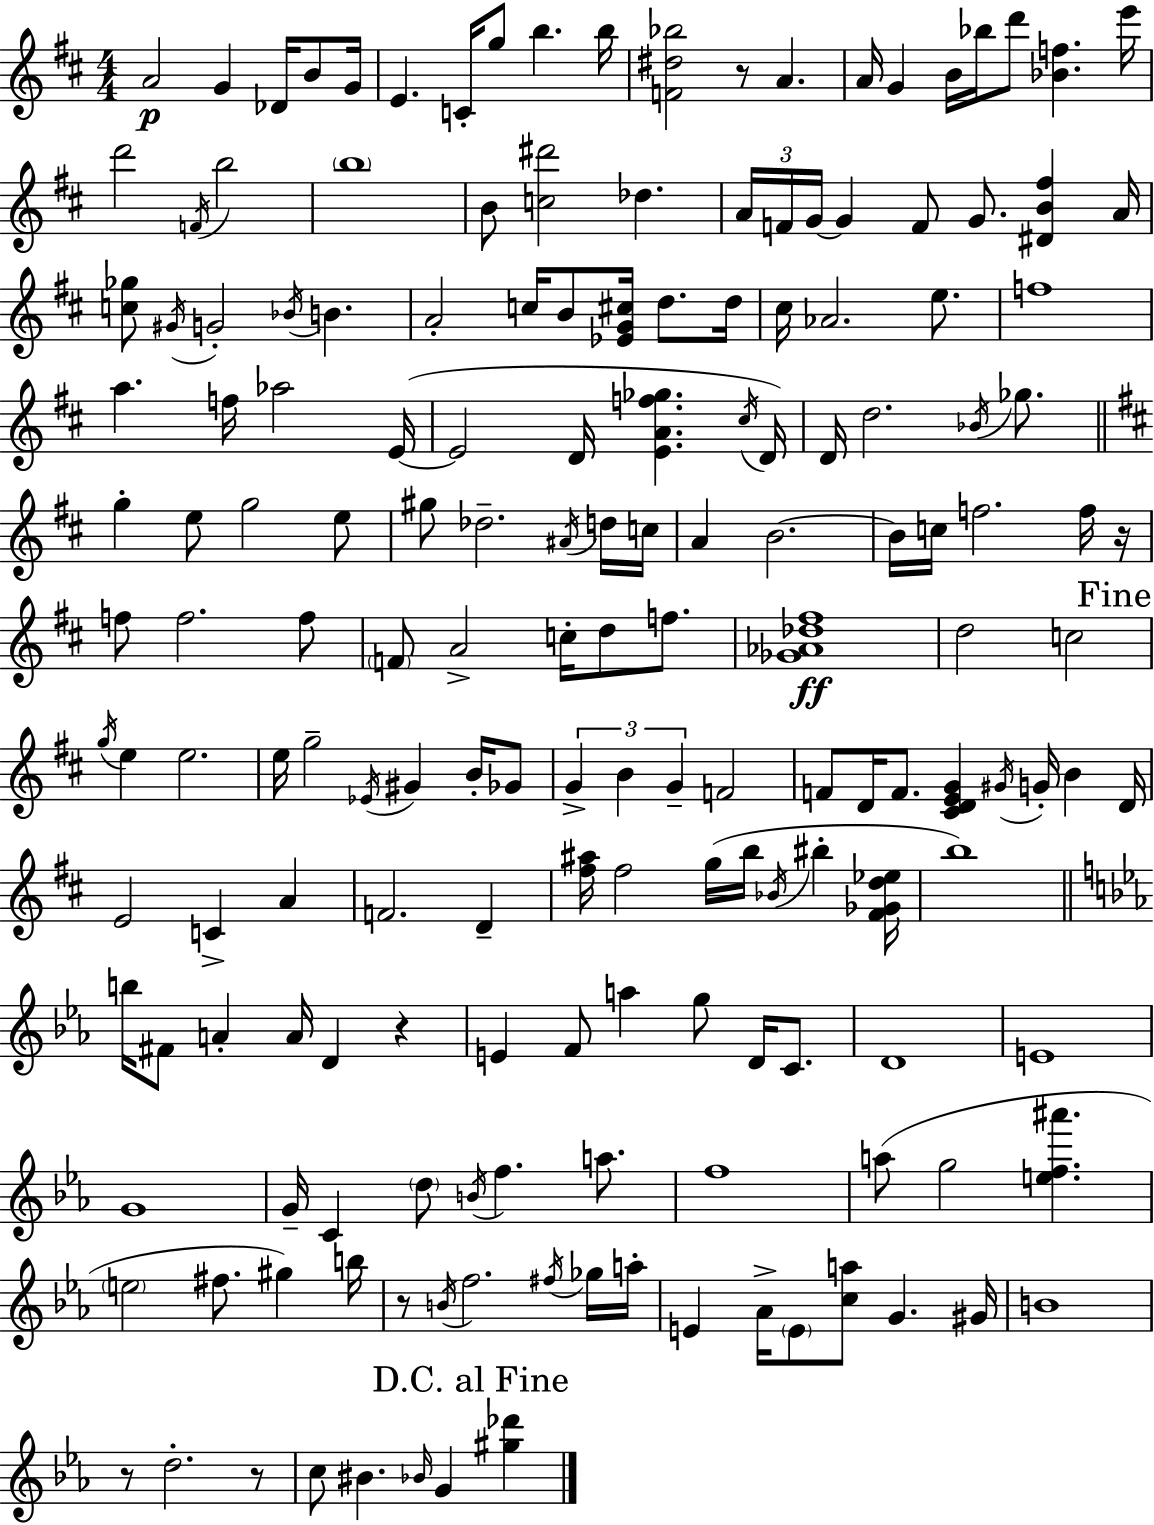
X:1
T:
M:4/4
L:1/8
K:D
!p!A4 G2 _D/2 B G/2 | E3 .=C/2 g b3 b/2 | [=F^d_b]4 z A3 | A/2 G2 B/2 _b/2 d' [_B=f]3 e'/2 |
d'4 {/=F/2} b4 | b8 | B [=c^d']4 _d3 | (3A/2 =F/2 G/2- G2 =F G3/2 [^DB^f]2 A/2 |
[=c_g] {/^G/2} .=G4 {/_B/2} =B3 | .A4 =c/2 B [_EG^c]/2 d3/2 d/2 | c/2 _A6 e3/2 | =f8 |
a3 =f/2 _a4 (E/2- | E4 D/2 [EA=f_g]3 {/c/2} D/2) | D/2 d6 {/_B/2} _g3/2 ||
K:Bm
.g2 e g4 e | ^g !tenuto!_d6 {/^A/2} =d/2 =c/2 | A2 B6- | B/2 =c/2 =f6 =f/2 z/2 |
=f =f6 =f | =F !accent!A4 .=c/2 d =f3/2 | !ff![_G_A_df]8 | d4 =c4 "^Fine"|
{/g/2} e2 e6 | e/2 !tenuto!g4 {/_E/2} ^G2 .B/2 _G | (3!accent!G2 B2 !tenuto!G2 =F4 | =F D/2 =F3/2 [CDEG]2 {/^G/2} .=G/2 B2 D/2 |
E4 !accent!=C2 A2 | =F6 !tenuto!D2 | [f^a]/2 f4 (g/2 b/2 {/_B/2} .^b2 [F_Gd_e]/2 | b8) ||
K:Eb
=b/2 ^F .=A2 =A/2 D2 z2 | =E2 F =a2 g D/2 C3/2 | D8 | =E8 |
G8 | !tenuto!G/2 C2 d {/=B/2} f3 =a3/2 | f8 | (=a g4 [=ef^a']3 |
=e4 ^f3/2 ^g2) =b/2 | z {/=B/2} f6 {/^f/2} _g/2 .=a/2 | =E2 !accent!A/2 =E [c=a] G3 ^G/2 | =B8 |
z .d6 z | c ^B3 {_B/2} G2 [^g_d']2 "^D.C. al Fine"|]